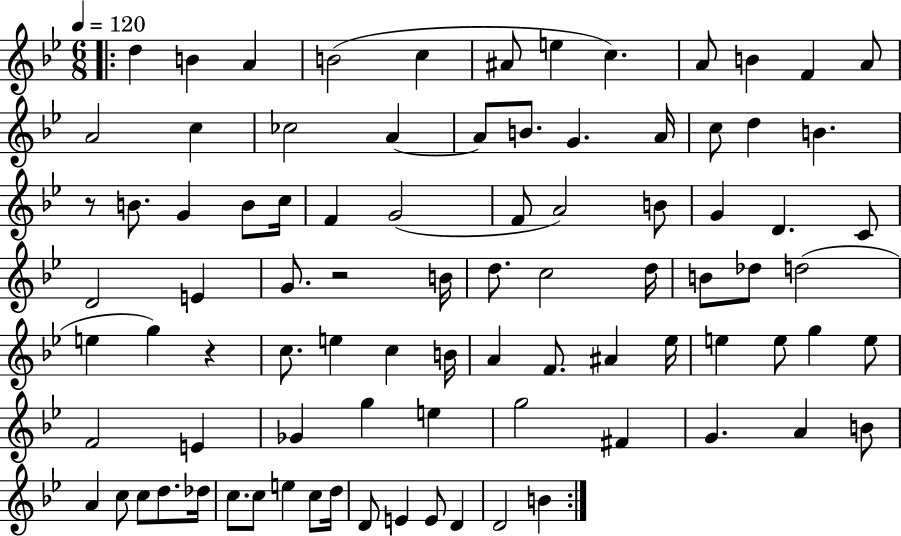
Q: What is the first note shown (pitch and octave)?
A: D5